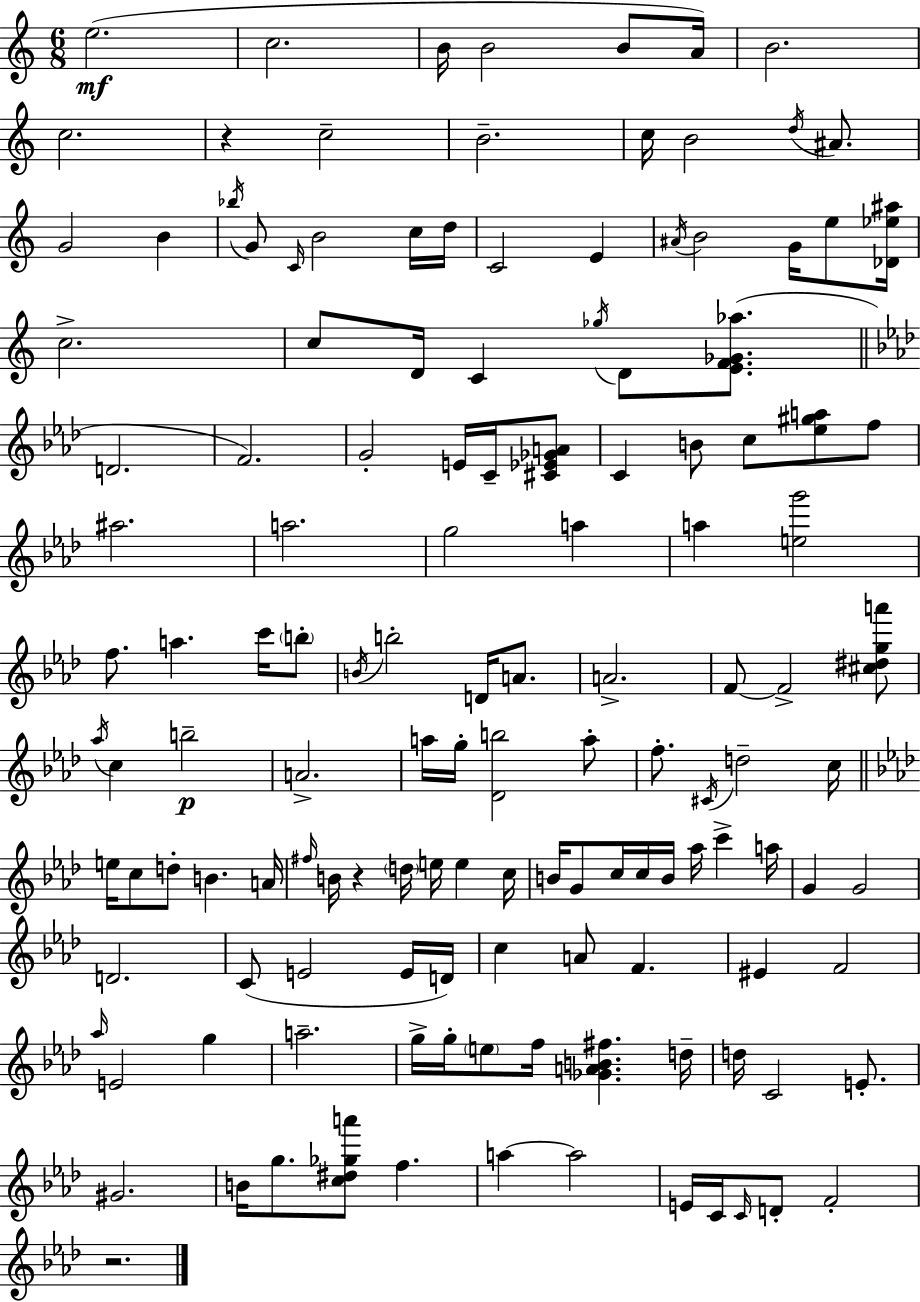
E5/h. C5/h. B4/s B4/h B4/e A4/s B4/h. C5/h. R/q C5/h B4/h. C5/s B4/h {D5/s} A#4/e. G4/h B4/q {Bb5/s} G4/e {C4/s} B4/h C5/s D5/s C4/h E4/q {A#4/s} B4/h G4/s E5/e [Db4,Eb5,A#5]/s C5/h. C5/e D4/s C4/q {Gb5/s} D4/e [E4,F4,Gb4,Ab5]/e. D4/h. F4/h. G4/h E4/s C4/s [C#4,Eb4,Gb4,A4]/e C4/q B4/e C5/e [Eb5,G#5,A5]/e F5/e A#5/h. A5/h. G5/h A5/q A5/q [E5,G6]/h F5/e. A5/q. C6/s B5/e {B4/s} B5/h D4/s A4/e. A4/h. F4/e F4/h [C#5,D#5,G5,A6]/e {Ab5/s} C5/q B5/h A4/h. A5/s G5/s [Db4,B5]/h A5/e F5/e. {C#4/s} D5/h C5/s E5/s C5/e D5/e B4/q. A4/s {F#5/s} B4/s R/q D5/s E5/s E5/q C5/s B4/s G4/e C5/s C5/s B4/s Ab5/s C6/q A5/s G4/q G4/h D4/h. C4/e E4/h E4/s D4/s C5/q A4/e F4/q. E#4/q F4/h {Ab5/s} E4/h G5/q A5/h. G5/s G5/s E5/e F5/s [Gb4,A4,B4,F#5]/q. D5/s D5/s C4/h E4/e. G#4/h. B4/s G5/e. [C5,D#5,Gb5,A6]/e F5/q. A5/q A5/h E4/s C4/s {C4/s} D4/e F4/h R/h.